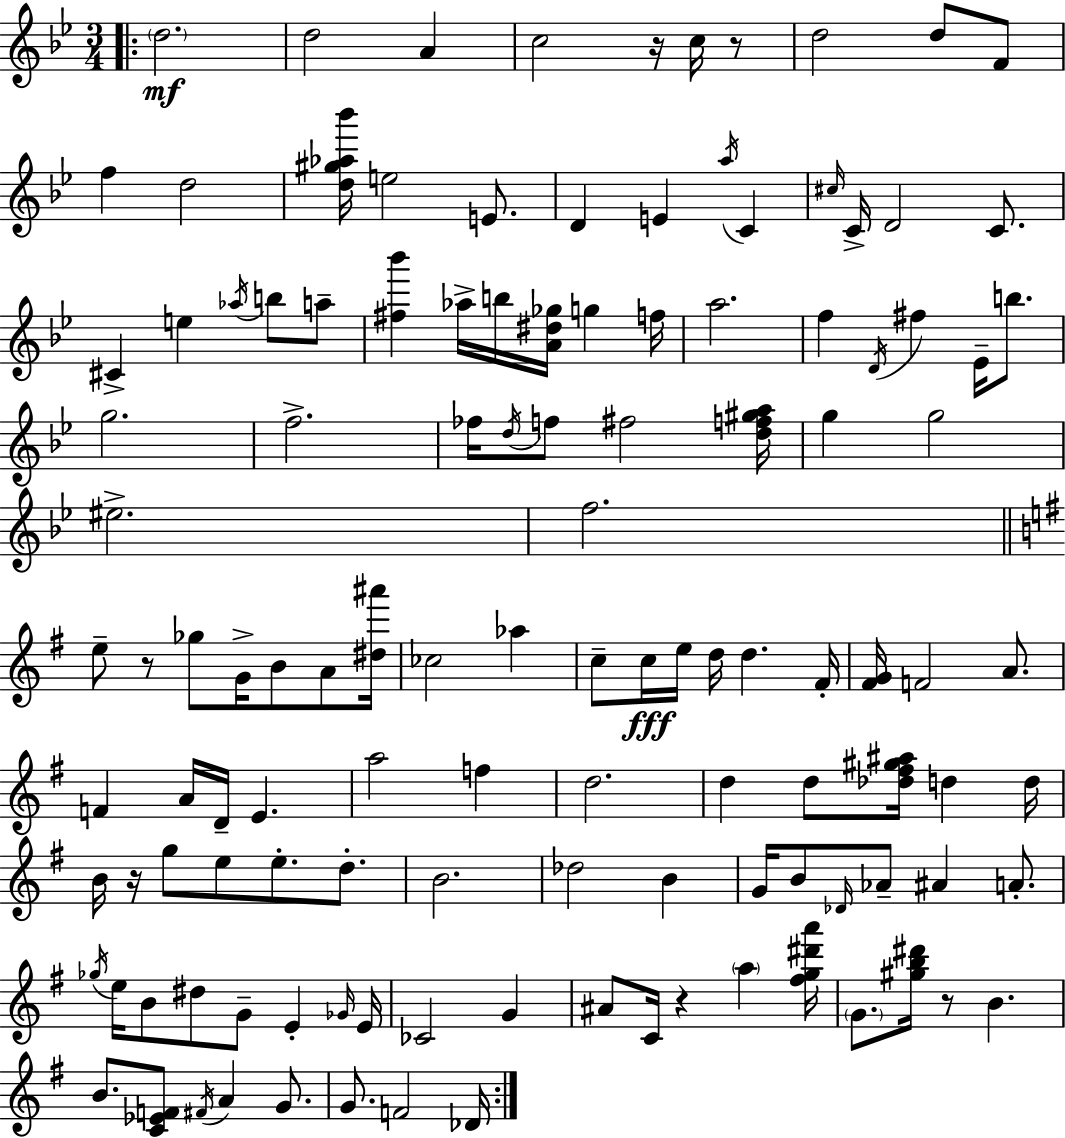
D5/h. D5/h A4/q C5/h R/s C5/s R/e D5/h D5/e F4/e F5/q D5/h [D5,G#5,Ab5,Bb6]/s E5/h E4/e. D4/q E4/q {A5/s} C4/q {C#5/s} C4/s D4/h C4/e. C#4/q E5/q {Ab5/s} B5/e A5/e [F#5,Bb6]/q Ab5/s B5/s [A4,D#5,Gb5]/s G5/q F5/s A5/h. F5/q {D4/s} F#5/q Eb4/s B5/e. G5/h. F5/h. Fb5/s {D5/s} F5/e F#5/h [D5,F5,G#5,A5]/s G5/q G5/h E#5/h. F5/h. E5/e R/e Gb5/e G4/s B4/e A4/e [D#5,A#6]/s Cb5/h Ab5/q C5/e C5/s E5/s D5/s D5/q. F#4/s [F#4,G4]/s F4/h A4/e. F4/q A4/s D4/s E4/q. A5/h F5/q D5/h. D5/q D5/e [Db5,F#5,G#5,A#5]/s D5/q D5/s B4/s R/s G5/e E5/e E5/e. D5/e. B4/h. Db5/h B4/q G4/s B4/e {Db4/s} Ab4/e A#4/q A4/e. {Gb5/s} E5/s B4/e D#5/e G4/e E4/q {Gb4/s} E4/s Cb4/h G4/q A#4/e C4/s R/q A5/q [F#5,G5,D#6,A6]/s G4/e. [G#5,B5,D#6]/s R/e B4/q. B4/e. [C4,Eb4,F4]/e {F#4/s} A4/q G4/e. G4/e. F4/h Db4/s